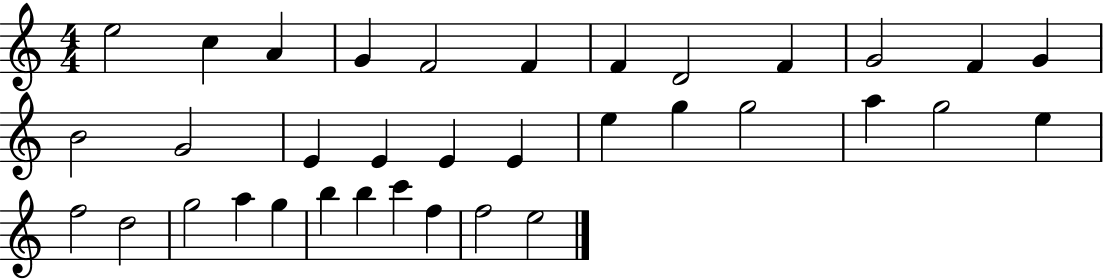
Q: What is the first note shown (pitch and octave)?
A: E5